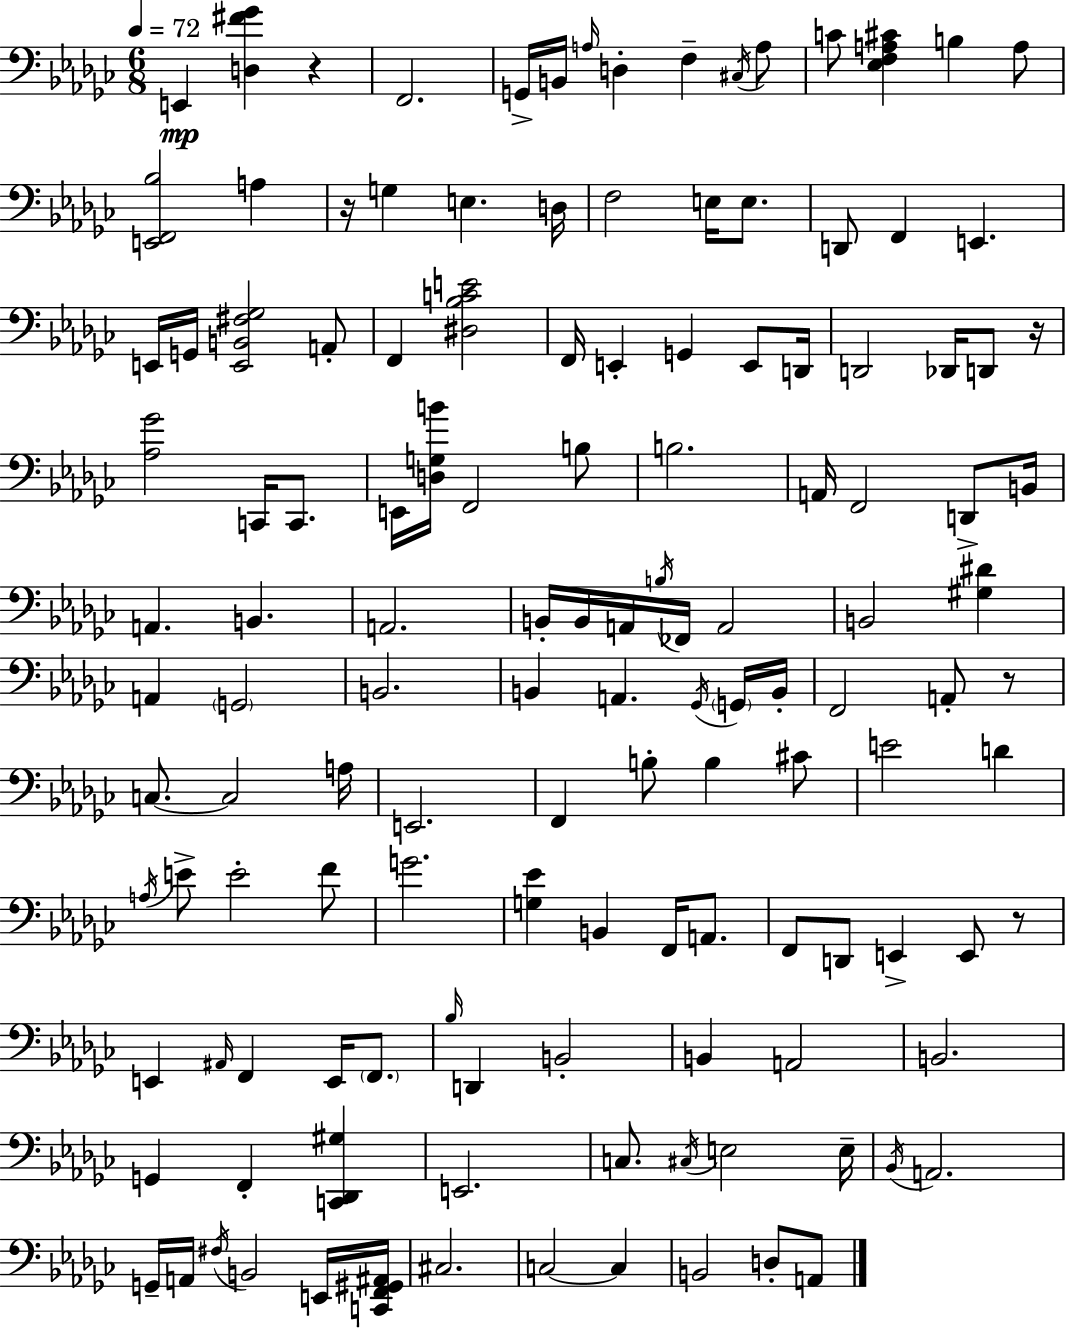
{
  \clef bass
  \numericTimeSignature
  \time 6/8
  \key ees \minor
  \tempo 4 = 72
  e,4\mp <d fis' ges'>4 r4 | f,2. | g,16-> b,16 \grace { a16 } d4-. f4-- \acciaccatura { cis16 } a8 | c'8 <ees f a cis'>4 b4 a8 | \break <e, f, bes>2 a4 | r16 g4 e4. d16 | f2 e16 e8. | d,8 f,4 e,4. | \break e,16 g,16 <e, b, fis ges>2 a,8-. | f,4 <dis bes c' e'>2 | f,16 e,4-. g,4 e,8 d,16 | d,2 des,16 d,8 r16 | \break <aes ges'>2 c,16 c,8. | e,16 <d g b'>16 f,2 b8 | b2. | a,16 f,2 d,8-> b,16 | \break a,4. b,4. | a,2. | b,16-. b,16 a,16 \acciaccatura { b16 } fes,16 a,2 | b,2 <gis dis'>4 | \break a,4 \parenthesize g,2 | b,2. | b,4 a,4. \acciaccatura { ges,16 } \parenthesize g,16 b,16-. | f,2 a,8-. r8 | \break c8.~ c2 a16 | e,2. | f,4 b8-. b4 cis'8 | e'2 d'4 | \break \acciaccatura { a16 } e'8-> e'2-. f'8 | g'2. | <g ees'>4 b,4 f,16 a,8. | f,8 d,8 e,4-> e,8 r8 | \break e,4 \grace { ais,16 } f,4 e,16 \parenthesize f,8. | \grace { bes16 } d,4 b,2-. | b,4 a,2 | b,2. | \break g,4 f,4-. <c, des, gis>4 | e,2. | c8. \acciaccatura { cis16 } e2 e16-- | \acciaccatura { bes,16 } a,2. | \break g,16-- a,16 \acciaccatura { fis16 } b,2 e,16 <c, f, gis, ais,>16 | cis2. | c2~ c4 | b,2 d8-. a,8 | \break \bar "|."
}